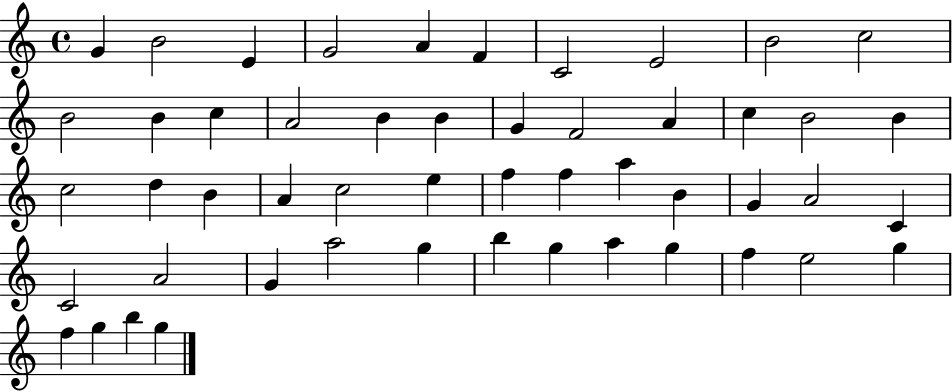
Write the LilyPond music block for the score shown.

{
  \clef treble
  \time 4/4
  \defaultTimeSignature
  \key c \major
  g'4 b'2 e'4 | g'2 a'4 f'4 | c'2 e'2 | b'2 c''2 | \break b'2 b'4 c''4 | a'2 b'4 b'4 | g'4 f'2 a'4 | c''4 b'2 b'4 | \break c''2 d''4 b'4 | a'4 c''2 e''4 | f''4 f''4 a''4 b'4 | g'4 a'2 c'4 | \break c'2 a'2 | g'4 a''2 g''4 | b''4 g''4 a''4 g''4 | f''4 e''2 g''4 | \break f''4 g''4 b''4 g''4 | \bar "|."
}